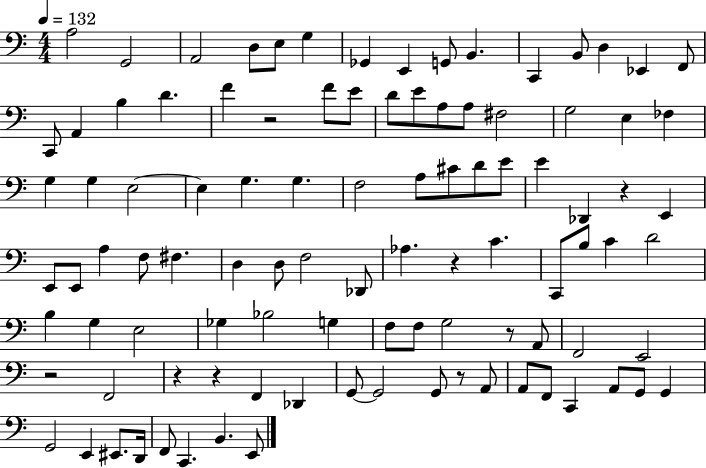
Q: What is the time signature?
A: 4/4